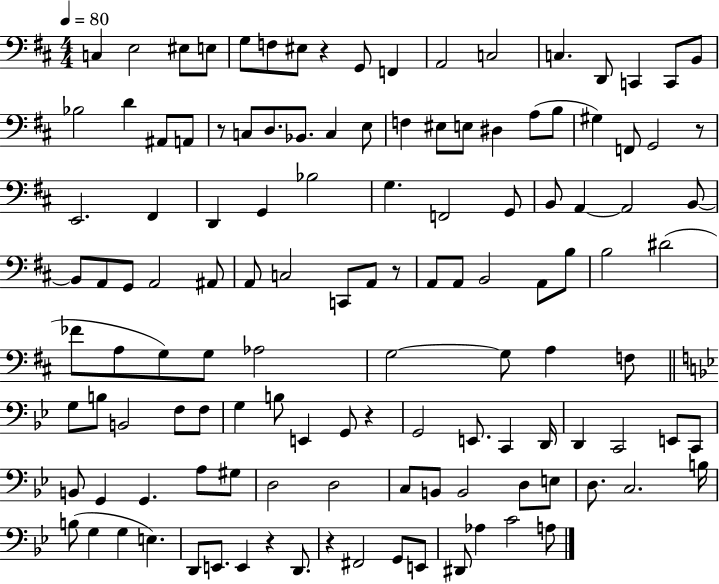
C3/q E3/h E#3/e E3/e G3/e F3/e E#3/e R/q G2/e F2/q A2/h C3/h C3/q. D2/e C2/q C2/e B2/e Bb3/h D4/q A#2/e A2/e R/e C3/e D3/e. Bb2/e. C3/q E3/e F3/q E#3/e E3/e D#3/q A3/e B3/e G#3/q F2/e G2/h R/e E2/h. F#2/q D2/q G2/q Bb3/h G3/q. F2/h G2/e B2/e A2/q A2/h B2/e B2/e A2/e G2/e A2/h A#2/e A2/e C3/h C2/e A2/e R/e A2/e A2/e B2/h A2/e B3/e B3/h D#4/h Fb4/e A3/e G3/e G3/e Ab3/h G3/h G3/e A3/q F3/e G3/e B3/e B2/h F3/e F3/e G3/q B3/e E2/q G2/e R/q G2/h E2/e. C2/q D2/s D2/q C2/h E2/e C2/e B2/e G2/q G2/q. A3/e G#3/e D3/h D3/h C3/e B2/e B2/h D3/e E3/e D3/e. C3/h. B3/s B3/e G3/q G3/q E3/q. D2/e E2/e. E2/q R/q D2/e. R/q F#2/h G2/e E2/e D#2/e Ab3/q C4/h A3/e